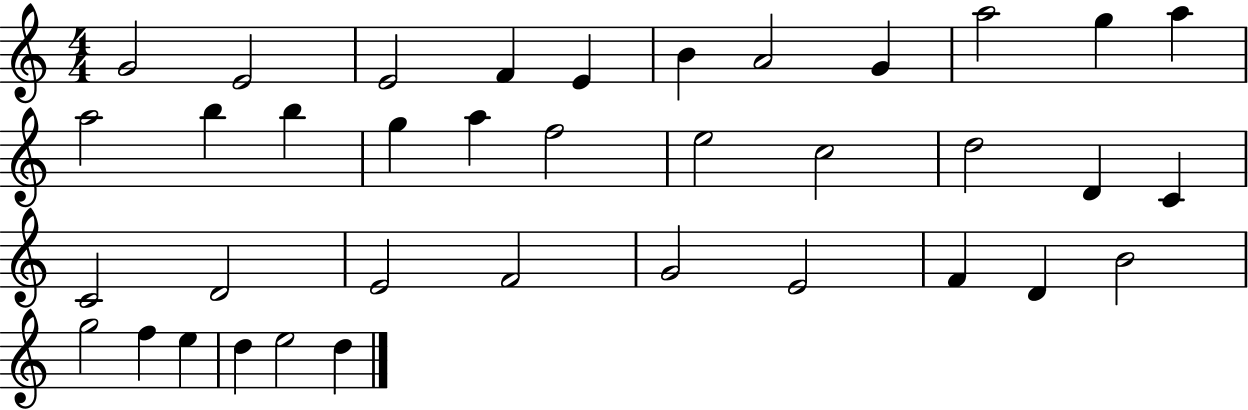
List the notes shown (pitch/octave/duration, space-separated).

G4/h E4/h E4/h F4/q E4/q B4/q A4/h G4/q A5/h G5/q A5/q A5/h B5/q B5/q G5/q A5/q F5/h E5/h C5/h D5/h D4/q C4/q C4/h D4/h E4/h F4/h G4/h E4/h F4/q D4/q B4/h G5/h F5/q E5/q D5/q E5/h D5/q